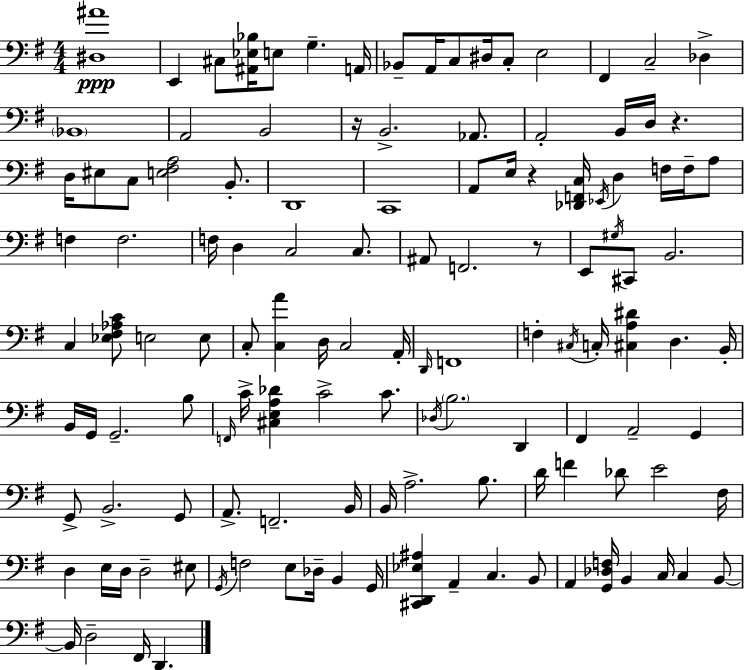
{
  \clef bass
  \numericTimeSignature
  \time 4/4
  \key e \minor
  <dis ais'>1\ppp | e,4 cis8 <ais, ees bes>16 e8 g4.-- a,16 | bes,8-- a,16 c8 dis16 c8-. e2 | fis,4 c2-- des4-> | \break \parenthesize bes,1 | a,2 b,2 | r16 b,2.-> aes,8. | a,2-. b,16 d16 r4. | \break d16 eis8 c8 <e fis a>2 b,8.-. | d,1 | c,1 | a,8 e16 r4 <des, f, c>16 \acciaccatura { ees,16 } d4 f16 f16-- a8 | \break f4 f2. | f16 d4 c2 c8. | ais,8 f,2. r8 | e,8 \acciaccatura { gis16 } cis,8 b,2. | \break c4 <ees fis aes c'>8 e2 e8 | c8-. <c a'>4 d16 c2 a,16-. | \grace { d,16 } f,1 | f4-. \acciaccatura { cis16 } c16-. <cis a dis'>4 d4. b,16-. | \break b,16 g,16 g,2.-- b8 | \grace { f,16 } c'16-> <cis e a des'>4 c'2-> c'8. | \acciaccatura { des16 } \parenthesize b2. d,4 | fis,4 a,2-- g,4 | \break g,8-> b,2.-> g,8 | a,8.-> f,2.-- b,16 | b,16 a2.-> b8. | d'16 f'4 des'8 e'2 fis16 | \break d4 e16 d16 d2-- eis8 | \acciaccatura { g,16 } f2 e8 des16-- b,4 g,16 | <cis, d, ees ais>4 a,4-- c4. b,8 | a,4 <g, des f>16 b,4 c16 c4 b,8~ | \break b,16 d2-- fis,16 d,4. | \bar "|."
}